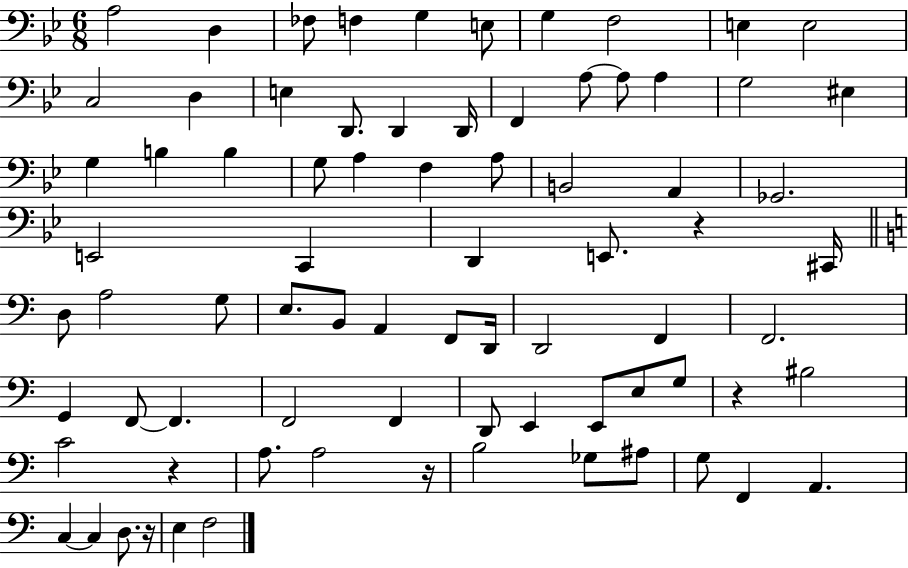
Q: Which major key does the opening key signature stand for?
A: Bb major